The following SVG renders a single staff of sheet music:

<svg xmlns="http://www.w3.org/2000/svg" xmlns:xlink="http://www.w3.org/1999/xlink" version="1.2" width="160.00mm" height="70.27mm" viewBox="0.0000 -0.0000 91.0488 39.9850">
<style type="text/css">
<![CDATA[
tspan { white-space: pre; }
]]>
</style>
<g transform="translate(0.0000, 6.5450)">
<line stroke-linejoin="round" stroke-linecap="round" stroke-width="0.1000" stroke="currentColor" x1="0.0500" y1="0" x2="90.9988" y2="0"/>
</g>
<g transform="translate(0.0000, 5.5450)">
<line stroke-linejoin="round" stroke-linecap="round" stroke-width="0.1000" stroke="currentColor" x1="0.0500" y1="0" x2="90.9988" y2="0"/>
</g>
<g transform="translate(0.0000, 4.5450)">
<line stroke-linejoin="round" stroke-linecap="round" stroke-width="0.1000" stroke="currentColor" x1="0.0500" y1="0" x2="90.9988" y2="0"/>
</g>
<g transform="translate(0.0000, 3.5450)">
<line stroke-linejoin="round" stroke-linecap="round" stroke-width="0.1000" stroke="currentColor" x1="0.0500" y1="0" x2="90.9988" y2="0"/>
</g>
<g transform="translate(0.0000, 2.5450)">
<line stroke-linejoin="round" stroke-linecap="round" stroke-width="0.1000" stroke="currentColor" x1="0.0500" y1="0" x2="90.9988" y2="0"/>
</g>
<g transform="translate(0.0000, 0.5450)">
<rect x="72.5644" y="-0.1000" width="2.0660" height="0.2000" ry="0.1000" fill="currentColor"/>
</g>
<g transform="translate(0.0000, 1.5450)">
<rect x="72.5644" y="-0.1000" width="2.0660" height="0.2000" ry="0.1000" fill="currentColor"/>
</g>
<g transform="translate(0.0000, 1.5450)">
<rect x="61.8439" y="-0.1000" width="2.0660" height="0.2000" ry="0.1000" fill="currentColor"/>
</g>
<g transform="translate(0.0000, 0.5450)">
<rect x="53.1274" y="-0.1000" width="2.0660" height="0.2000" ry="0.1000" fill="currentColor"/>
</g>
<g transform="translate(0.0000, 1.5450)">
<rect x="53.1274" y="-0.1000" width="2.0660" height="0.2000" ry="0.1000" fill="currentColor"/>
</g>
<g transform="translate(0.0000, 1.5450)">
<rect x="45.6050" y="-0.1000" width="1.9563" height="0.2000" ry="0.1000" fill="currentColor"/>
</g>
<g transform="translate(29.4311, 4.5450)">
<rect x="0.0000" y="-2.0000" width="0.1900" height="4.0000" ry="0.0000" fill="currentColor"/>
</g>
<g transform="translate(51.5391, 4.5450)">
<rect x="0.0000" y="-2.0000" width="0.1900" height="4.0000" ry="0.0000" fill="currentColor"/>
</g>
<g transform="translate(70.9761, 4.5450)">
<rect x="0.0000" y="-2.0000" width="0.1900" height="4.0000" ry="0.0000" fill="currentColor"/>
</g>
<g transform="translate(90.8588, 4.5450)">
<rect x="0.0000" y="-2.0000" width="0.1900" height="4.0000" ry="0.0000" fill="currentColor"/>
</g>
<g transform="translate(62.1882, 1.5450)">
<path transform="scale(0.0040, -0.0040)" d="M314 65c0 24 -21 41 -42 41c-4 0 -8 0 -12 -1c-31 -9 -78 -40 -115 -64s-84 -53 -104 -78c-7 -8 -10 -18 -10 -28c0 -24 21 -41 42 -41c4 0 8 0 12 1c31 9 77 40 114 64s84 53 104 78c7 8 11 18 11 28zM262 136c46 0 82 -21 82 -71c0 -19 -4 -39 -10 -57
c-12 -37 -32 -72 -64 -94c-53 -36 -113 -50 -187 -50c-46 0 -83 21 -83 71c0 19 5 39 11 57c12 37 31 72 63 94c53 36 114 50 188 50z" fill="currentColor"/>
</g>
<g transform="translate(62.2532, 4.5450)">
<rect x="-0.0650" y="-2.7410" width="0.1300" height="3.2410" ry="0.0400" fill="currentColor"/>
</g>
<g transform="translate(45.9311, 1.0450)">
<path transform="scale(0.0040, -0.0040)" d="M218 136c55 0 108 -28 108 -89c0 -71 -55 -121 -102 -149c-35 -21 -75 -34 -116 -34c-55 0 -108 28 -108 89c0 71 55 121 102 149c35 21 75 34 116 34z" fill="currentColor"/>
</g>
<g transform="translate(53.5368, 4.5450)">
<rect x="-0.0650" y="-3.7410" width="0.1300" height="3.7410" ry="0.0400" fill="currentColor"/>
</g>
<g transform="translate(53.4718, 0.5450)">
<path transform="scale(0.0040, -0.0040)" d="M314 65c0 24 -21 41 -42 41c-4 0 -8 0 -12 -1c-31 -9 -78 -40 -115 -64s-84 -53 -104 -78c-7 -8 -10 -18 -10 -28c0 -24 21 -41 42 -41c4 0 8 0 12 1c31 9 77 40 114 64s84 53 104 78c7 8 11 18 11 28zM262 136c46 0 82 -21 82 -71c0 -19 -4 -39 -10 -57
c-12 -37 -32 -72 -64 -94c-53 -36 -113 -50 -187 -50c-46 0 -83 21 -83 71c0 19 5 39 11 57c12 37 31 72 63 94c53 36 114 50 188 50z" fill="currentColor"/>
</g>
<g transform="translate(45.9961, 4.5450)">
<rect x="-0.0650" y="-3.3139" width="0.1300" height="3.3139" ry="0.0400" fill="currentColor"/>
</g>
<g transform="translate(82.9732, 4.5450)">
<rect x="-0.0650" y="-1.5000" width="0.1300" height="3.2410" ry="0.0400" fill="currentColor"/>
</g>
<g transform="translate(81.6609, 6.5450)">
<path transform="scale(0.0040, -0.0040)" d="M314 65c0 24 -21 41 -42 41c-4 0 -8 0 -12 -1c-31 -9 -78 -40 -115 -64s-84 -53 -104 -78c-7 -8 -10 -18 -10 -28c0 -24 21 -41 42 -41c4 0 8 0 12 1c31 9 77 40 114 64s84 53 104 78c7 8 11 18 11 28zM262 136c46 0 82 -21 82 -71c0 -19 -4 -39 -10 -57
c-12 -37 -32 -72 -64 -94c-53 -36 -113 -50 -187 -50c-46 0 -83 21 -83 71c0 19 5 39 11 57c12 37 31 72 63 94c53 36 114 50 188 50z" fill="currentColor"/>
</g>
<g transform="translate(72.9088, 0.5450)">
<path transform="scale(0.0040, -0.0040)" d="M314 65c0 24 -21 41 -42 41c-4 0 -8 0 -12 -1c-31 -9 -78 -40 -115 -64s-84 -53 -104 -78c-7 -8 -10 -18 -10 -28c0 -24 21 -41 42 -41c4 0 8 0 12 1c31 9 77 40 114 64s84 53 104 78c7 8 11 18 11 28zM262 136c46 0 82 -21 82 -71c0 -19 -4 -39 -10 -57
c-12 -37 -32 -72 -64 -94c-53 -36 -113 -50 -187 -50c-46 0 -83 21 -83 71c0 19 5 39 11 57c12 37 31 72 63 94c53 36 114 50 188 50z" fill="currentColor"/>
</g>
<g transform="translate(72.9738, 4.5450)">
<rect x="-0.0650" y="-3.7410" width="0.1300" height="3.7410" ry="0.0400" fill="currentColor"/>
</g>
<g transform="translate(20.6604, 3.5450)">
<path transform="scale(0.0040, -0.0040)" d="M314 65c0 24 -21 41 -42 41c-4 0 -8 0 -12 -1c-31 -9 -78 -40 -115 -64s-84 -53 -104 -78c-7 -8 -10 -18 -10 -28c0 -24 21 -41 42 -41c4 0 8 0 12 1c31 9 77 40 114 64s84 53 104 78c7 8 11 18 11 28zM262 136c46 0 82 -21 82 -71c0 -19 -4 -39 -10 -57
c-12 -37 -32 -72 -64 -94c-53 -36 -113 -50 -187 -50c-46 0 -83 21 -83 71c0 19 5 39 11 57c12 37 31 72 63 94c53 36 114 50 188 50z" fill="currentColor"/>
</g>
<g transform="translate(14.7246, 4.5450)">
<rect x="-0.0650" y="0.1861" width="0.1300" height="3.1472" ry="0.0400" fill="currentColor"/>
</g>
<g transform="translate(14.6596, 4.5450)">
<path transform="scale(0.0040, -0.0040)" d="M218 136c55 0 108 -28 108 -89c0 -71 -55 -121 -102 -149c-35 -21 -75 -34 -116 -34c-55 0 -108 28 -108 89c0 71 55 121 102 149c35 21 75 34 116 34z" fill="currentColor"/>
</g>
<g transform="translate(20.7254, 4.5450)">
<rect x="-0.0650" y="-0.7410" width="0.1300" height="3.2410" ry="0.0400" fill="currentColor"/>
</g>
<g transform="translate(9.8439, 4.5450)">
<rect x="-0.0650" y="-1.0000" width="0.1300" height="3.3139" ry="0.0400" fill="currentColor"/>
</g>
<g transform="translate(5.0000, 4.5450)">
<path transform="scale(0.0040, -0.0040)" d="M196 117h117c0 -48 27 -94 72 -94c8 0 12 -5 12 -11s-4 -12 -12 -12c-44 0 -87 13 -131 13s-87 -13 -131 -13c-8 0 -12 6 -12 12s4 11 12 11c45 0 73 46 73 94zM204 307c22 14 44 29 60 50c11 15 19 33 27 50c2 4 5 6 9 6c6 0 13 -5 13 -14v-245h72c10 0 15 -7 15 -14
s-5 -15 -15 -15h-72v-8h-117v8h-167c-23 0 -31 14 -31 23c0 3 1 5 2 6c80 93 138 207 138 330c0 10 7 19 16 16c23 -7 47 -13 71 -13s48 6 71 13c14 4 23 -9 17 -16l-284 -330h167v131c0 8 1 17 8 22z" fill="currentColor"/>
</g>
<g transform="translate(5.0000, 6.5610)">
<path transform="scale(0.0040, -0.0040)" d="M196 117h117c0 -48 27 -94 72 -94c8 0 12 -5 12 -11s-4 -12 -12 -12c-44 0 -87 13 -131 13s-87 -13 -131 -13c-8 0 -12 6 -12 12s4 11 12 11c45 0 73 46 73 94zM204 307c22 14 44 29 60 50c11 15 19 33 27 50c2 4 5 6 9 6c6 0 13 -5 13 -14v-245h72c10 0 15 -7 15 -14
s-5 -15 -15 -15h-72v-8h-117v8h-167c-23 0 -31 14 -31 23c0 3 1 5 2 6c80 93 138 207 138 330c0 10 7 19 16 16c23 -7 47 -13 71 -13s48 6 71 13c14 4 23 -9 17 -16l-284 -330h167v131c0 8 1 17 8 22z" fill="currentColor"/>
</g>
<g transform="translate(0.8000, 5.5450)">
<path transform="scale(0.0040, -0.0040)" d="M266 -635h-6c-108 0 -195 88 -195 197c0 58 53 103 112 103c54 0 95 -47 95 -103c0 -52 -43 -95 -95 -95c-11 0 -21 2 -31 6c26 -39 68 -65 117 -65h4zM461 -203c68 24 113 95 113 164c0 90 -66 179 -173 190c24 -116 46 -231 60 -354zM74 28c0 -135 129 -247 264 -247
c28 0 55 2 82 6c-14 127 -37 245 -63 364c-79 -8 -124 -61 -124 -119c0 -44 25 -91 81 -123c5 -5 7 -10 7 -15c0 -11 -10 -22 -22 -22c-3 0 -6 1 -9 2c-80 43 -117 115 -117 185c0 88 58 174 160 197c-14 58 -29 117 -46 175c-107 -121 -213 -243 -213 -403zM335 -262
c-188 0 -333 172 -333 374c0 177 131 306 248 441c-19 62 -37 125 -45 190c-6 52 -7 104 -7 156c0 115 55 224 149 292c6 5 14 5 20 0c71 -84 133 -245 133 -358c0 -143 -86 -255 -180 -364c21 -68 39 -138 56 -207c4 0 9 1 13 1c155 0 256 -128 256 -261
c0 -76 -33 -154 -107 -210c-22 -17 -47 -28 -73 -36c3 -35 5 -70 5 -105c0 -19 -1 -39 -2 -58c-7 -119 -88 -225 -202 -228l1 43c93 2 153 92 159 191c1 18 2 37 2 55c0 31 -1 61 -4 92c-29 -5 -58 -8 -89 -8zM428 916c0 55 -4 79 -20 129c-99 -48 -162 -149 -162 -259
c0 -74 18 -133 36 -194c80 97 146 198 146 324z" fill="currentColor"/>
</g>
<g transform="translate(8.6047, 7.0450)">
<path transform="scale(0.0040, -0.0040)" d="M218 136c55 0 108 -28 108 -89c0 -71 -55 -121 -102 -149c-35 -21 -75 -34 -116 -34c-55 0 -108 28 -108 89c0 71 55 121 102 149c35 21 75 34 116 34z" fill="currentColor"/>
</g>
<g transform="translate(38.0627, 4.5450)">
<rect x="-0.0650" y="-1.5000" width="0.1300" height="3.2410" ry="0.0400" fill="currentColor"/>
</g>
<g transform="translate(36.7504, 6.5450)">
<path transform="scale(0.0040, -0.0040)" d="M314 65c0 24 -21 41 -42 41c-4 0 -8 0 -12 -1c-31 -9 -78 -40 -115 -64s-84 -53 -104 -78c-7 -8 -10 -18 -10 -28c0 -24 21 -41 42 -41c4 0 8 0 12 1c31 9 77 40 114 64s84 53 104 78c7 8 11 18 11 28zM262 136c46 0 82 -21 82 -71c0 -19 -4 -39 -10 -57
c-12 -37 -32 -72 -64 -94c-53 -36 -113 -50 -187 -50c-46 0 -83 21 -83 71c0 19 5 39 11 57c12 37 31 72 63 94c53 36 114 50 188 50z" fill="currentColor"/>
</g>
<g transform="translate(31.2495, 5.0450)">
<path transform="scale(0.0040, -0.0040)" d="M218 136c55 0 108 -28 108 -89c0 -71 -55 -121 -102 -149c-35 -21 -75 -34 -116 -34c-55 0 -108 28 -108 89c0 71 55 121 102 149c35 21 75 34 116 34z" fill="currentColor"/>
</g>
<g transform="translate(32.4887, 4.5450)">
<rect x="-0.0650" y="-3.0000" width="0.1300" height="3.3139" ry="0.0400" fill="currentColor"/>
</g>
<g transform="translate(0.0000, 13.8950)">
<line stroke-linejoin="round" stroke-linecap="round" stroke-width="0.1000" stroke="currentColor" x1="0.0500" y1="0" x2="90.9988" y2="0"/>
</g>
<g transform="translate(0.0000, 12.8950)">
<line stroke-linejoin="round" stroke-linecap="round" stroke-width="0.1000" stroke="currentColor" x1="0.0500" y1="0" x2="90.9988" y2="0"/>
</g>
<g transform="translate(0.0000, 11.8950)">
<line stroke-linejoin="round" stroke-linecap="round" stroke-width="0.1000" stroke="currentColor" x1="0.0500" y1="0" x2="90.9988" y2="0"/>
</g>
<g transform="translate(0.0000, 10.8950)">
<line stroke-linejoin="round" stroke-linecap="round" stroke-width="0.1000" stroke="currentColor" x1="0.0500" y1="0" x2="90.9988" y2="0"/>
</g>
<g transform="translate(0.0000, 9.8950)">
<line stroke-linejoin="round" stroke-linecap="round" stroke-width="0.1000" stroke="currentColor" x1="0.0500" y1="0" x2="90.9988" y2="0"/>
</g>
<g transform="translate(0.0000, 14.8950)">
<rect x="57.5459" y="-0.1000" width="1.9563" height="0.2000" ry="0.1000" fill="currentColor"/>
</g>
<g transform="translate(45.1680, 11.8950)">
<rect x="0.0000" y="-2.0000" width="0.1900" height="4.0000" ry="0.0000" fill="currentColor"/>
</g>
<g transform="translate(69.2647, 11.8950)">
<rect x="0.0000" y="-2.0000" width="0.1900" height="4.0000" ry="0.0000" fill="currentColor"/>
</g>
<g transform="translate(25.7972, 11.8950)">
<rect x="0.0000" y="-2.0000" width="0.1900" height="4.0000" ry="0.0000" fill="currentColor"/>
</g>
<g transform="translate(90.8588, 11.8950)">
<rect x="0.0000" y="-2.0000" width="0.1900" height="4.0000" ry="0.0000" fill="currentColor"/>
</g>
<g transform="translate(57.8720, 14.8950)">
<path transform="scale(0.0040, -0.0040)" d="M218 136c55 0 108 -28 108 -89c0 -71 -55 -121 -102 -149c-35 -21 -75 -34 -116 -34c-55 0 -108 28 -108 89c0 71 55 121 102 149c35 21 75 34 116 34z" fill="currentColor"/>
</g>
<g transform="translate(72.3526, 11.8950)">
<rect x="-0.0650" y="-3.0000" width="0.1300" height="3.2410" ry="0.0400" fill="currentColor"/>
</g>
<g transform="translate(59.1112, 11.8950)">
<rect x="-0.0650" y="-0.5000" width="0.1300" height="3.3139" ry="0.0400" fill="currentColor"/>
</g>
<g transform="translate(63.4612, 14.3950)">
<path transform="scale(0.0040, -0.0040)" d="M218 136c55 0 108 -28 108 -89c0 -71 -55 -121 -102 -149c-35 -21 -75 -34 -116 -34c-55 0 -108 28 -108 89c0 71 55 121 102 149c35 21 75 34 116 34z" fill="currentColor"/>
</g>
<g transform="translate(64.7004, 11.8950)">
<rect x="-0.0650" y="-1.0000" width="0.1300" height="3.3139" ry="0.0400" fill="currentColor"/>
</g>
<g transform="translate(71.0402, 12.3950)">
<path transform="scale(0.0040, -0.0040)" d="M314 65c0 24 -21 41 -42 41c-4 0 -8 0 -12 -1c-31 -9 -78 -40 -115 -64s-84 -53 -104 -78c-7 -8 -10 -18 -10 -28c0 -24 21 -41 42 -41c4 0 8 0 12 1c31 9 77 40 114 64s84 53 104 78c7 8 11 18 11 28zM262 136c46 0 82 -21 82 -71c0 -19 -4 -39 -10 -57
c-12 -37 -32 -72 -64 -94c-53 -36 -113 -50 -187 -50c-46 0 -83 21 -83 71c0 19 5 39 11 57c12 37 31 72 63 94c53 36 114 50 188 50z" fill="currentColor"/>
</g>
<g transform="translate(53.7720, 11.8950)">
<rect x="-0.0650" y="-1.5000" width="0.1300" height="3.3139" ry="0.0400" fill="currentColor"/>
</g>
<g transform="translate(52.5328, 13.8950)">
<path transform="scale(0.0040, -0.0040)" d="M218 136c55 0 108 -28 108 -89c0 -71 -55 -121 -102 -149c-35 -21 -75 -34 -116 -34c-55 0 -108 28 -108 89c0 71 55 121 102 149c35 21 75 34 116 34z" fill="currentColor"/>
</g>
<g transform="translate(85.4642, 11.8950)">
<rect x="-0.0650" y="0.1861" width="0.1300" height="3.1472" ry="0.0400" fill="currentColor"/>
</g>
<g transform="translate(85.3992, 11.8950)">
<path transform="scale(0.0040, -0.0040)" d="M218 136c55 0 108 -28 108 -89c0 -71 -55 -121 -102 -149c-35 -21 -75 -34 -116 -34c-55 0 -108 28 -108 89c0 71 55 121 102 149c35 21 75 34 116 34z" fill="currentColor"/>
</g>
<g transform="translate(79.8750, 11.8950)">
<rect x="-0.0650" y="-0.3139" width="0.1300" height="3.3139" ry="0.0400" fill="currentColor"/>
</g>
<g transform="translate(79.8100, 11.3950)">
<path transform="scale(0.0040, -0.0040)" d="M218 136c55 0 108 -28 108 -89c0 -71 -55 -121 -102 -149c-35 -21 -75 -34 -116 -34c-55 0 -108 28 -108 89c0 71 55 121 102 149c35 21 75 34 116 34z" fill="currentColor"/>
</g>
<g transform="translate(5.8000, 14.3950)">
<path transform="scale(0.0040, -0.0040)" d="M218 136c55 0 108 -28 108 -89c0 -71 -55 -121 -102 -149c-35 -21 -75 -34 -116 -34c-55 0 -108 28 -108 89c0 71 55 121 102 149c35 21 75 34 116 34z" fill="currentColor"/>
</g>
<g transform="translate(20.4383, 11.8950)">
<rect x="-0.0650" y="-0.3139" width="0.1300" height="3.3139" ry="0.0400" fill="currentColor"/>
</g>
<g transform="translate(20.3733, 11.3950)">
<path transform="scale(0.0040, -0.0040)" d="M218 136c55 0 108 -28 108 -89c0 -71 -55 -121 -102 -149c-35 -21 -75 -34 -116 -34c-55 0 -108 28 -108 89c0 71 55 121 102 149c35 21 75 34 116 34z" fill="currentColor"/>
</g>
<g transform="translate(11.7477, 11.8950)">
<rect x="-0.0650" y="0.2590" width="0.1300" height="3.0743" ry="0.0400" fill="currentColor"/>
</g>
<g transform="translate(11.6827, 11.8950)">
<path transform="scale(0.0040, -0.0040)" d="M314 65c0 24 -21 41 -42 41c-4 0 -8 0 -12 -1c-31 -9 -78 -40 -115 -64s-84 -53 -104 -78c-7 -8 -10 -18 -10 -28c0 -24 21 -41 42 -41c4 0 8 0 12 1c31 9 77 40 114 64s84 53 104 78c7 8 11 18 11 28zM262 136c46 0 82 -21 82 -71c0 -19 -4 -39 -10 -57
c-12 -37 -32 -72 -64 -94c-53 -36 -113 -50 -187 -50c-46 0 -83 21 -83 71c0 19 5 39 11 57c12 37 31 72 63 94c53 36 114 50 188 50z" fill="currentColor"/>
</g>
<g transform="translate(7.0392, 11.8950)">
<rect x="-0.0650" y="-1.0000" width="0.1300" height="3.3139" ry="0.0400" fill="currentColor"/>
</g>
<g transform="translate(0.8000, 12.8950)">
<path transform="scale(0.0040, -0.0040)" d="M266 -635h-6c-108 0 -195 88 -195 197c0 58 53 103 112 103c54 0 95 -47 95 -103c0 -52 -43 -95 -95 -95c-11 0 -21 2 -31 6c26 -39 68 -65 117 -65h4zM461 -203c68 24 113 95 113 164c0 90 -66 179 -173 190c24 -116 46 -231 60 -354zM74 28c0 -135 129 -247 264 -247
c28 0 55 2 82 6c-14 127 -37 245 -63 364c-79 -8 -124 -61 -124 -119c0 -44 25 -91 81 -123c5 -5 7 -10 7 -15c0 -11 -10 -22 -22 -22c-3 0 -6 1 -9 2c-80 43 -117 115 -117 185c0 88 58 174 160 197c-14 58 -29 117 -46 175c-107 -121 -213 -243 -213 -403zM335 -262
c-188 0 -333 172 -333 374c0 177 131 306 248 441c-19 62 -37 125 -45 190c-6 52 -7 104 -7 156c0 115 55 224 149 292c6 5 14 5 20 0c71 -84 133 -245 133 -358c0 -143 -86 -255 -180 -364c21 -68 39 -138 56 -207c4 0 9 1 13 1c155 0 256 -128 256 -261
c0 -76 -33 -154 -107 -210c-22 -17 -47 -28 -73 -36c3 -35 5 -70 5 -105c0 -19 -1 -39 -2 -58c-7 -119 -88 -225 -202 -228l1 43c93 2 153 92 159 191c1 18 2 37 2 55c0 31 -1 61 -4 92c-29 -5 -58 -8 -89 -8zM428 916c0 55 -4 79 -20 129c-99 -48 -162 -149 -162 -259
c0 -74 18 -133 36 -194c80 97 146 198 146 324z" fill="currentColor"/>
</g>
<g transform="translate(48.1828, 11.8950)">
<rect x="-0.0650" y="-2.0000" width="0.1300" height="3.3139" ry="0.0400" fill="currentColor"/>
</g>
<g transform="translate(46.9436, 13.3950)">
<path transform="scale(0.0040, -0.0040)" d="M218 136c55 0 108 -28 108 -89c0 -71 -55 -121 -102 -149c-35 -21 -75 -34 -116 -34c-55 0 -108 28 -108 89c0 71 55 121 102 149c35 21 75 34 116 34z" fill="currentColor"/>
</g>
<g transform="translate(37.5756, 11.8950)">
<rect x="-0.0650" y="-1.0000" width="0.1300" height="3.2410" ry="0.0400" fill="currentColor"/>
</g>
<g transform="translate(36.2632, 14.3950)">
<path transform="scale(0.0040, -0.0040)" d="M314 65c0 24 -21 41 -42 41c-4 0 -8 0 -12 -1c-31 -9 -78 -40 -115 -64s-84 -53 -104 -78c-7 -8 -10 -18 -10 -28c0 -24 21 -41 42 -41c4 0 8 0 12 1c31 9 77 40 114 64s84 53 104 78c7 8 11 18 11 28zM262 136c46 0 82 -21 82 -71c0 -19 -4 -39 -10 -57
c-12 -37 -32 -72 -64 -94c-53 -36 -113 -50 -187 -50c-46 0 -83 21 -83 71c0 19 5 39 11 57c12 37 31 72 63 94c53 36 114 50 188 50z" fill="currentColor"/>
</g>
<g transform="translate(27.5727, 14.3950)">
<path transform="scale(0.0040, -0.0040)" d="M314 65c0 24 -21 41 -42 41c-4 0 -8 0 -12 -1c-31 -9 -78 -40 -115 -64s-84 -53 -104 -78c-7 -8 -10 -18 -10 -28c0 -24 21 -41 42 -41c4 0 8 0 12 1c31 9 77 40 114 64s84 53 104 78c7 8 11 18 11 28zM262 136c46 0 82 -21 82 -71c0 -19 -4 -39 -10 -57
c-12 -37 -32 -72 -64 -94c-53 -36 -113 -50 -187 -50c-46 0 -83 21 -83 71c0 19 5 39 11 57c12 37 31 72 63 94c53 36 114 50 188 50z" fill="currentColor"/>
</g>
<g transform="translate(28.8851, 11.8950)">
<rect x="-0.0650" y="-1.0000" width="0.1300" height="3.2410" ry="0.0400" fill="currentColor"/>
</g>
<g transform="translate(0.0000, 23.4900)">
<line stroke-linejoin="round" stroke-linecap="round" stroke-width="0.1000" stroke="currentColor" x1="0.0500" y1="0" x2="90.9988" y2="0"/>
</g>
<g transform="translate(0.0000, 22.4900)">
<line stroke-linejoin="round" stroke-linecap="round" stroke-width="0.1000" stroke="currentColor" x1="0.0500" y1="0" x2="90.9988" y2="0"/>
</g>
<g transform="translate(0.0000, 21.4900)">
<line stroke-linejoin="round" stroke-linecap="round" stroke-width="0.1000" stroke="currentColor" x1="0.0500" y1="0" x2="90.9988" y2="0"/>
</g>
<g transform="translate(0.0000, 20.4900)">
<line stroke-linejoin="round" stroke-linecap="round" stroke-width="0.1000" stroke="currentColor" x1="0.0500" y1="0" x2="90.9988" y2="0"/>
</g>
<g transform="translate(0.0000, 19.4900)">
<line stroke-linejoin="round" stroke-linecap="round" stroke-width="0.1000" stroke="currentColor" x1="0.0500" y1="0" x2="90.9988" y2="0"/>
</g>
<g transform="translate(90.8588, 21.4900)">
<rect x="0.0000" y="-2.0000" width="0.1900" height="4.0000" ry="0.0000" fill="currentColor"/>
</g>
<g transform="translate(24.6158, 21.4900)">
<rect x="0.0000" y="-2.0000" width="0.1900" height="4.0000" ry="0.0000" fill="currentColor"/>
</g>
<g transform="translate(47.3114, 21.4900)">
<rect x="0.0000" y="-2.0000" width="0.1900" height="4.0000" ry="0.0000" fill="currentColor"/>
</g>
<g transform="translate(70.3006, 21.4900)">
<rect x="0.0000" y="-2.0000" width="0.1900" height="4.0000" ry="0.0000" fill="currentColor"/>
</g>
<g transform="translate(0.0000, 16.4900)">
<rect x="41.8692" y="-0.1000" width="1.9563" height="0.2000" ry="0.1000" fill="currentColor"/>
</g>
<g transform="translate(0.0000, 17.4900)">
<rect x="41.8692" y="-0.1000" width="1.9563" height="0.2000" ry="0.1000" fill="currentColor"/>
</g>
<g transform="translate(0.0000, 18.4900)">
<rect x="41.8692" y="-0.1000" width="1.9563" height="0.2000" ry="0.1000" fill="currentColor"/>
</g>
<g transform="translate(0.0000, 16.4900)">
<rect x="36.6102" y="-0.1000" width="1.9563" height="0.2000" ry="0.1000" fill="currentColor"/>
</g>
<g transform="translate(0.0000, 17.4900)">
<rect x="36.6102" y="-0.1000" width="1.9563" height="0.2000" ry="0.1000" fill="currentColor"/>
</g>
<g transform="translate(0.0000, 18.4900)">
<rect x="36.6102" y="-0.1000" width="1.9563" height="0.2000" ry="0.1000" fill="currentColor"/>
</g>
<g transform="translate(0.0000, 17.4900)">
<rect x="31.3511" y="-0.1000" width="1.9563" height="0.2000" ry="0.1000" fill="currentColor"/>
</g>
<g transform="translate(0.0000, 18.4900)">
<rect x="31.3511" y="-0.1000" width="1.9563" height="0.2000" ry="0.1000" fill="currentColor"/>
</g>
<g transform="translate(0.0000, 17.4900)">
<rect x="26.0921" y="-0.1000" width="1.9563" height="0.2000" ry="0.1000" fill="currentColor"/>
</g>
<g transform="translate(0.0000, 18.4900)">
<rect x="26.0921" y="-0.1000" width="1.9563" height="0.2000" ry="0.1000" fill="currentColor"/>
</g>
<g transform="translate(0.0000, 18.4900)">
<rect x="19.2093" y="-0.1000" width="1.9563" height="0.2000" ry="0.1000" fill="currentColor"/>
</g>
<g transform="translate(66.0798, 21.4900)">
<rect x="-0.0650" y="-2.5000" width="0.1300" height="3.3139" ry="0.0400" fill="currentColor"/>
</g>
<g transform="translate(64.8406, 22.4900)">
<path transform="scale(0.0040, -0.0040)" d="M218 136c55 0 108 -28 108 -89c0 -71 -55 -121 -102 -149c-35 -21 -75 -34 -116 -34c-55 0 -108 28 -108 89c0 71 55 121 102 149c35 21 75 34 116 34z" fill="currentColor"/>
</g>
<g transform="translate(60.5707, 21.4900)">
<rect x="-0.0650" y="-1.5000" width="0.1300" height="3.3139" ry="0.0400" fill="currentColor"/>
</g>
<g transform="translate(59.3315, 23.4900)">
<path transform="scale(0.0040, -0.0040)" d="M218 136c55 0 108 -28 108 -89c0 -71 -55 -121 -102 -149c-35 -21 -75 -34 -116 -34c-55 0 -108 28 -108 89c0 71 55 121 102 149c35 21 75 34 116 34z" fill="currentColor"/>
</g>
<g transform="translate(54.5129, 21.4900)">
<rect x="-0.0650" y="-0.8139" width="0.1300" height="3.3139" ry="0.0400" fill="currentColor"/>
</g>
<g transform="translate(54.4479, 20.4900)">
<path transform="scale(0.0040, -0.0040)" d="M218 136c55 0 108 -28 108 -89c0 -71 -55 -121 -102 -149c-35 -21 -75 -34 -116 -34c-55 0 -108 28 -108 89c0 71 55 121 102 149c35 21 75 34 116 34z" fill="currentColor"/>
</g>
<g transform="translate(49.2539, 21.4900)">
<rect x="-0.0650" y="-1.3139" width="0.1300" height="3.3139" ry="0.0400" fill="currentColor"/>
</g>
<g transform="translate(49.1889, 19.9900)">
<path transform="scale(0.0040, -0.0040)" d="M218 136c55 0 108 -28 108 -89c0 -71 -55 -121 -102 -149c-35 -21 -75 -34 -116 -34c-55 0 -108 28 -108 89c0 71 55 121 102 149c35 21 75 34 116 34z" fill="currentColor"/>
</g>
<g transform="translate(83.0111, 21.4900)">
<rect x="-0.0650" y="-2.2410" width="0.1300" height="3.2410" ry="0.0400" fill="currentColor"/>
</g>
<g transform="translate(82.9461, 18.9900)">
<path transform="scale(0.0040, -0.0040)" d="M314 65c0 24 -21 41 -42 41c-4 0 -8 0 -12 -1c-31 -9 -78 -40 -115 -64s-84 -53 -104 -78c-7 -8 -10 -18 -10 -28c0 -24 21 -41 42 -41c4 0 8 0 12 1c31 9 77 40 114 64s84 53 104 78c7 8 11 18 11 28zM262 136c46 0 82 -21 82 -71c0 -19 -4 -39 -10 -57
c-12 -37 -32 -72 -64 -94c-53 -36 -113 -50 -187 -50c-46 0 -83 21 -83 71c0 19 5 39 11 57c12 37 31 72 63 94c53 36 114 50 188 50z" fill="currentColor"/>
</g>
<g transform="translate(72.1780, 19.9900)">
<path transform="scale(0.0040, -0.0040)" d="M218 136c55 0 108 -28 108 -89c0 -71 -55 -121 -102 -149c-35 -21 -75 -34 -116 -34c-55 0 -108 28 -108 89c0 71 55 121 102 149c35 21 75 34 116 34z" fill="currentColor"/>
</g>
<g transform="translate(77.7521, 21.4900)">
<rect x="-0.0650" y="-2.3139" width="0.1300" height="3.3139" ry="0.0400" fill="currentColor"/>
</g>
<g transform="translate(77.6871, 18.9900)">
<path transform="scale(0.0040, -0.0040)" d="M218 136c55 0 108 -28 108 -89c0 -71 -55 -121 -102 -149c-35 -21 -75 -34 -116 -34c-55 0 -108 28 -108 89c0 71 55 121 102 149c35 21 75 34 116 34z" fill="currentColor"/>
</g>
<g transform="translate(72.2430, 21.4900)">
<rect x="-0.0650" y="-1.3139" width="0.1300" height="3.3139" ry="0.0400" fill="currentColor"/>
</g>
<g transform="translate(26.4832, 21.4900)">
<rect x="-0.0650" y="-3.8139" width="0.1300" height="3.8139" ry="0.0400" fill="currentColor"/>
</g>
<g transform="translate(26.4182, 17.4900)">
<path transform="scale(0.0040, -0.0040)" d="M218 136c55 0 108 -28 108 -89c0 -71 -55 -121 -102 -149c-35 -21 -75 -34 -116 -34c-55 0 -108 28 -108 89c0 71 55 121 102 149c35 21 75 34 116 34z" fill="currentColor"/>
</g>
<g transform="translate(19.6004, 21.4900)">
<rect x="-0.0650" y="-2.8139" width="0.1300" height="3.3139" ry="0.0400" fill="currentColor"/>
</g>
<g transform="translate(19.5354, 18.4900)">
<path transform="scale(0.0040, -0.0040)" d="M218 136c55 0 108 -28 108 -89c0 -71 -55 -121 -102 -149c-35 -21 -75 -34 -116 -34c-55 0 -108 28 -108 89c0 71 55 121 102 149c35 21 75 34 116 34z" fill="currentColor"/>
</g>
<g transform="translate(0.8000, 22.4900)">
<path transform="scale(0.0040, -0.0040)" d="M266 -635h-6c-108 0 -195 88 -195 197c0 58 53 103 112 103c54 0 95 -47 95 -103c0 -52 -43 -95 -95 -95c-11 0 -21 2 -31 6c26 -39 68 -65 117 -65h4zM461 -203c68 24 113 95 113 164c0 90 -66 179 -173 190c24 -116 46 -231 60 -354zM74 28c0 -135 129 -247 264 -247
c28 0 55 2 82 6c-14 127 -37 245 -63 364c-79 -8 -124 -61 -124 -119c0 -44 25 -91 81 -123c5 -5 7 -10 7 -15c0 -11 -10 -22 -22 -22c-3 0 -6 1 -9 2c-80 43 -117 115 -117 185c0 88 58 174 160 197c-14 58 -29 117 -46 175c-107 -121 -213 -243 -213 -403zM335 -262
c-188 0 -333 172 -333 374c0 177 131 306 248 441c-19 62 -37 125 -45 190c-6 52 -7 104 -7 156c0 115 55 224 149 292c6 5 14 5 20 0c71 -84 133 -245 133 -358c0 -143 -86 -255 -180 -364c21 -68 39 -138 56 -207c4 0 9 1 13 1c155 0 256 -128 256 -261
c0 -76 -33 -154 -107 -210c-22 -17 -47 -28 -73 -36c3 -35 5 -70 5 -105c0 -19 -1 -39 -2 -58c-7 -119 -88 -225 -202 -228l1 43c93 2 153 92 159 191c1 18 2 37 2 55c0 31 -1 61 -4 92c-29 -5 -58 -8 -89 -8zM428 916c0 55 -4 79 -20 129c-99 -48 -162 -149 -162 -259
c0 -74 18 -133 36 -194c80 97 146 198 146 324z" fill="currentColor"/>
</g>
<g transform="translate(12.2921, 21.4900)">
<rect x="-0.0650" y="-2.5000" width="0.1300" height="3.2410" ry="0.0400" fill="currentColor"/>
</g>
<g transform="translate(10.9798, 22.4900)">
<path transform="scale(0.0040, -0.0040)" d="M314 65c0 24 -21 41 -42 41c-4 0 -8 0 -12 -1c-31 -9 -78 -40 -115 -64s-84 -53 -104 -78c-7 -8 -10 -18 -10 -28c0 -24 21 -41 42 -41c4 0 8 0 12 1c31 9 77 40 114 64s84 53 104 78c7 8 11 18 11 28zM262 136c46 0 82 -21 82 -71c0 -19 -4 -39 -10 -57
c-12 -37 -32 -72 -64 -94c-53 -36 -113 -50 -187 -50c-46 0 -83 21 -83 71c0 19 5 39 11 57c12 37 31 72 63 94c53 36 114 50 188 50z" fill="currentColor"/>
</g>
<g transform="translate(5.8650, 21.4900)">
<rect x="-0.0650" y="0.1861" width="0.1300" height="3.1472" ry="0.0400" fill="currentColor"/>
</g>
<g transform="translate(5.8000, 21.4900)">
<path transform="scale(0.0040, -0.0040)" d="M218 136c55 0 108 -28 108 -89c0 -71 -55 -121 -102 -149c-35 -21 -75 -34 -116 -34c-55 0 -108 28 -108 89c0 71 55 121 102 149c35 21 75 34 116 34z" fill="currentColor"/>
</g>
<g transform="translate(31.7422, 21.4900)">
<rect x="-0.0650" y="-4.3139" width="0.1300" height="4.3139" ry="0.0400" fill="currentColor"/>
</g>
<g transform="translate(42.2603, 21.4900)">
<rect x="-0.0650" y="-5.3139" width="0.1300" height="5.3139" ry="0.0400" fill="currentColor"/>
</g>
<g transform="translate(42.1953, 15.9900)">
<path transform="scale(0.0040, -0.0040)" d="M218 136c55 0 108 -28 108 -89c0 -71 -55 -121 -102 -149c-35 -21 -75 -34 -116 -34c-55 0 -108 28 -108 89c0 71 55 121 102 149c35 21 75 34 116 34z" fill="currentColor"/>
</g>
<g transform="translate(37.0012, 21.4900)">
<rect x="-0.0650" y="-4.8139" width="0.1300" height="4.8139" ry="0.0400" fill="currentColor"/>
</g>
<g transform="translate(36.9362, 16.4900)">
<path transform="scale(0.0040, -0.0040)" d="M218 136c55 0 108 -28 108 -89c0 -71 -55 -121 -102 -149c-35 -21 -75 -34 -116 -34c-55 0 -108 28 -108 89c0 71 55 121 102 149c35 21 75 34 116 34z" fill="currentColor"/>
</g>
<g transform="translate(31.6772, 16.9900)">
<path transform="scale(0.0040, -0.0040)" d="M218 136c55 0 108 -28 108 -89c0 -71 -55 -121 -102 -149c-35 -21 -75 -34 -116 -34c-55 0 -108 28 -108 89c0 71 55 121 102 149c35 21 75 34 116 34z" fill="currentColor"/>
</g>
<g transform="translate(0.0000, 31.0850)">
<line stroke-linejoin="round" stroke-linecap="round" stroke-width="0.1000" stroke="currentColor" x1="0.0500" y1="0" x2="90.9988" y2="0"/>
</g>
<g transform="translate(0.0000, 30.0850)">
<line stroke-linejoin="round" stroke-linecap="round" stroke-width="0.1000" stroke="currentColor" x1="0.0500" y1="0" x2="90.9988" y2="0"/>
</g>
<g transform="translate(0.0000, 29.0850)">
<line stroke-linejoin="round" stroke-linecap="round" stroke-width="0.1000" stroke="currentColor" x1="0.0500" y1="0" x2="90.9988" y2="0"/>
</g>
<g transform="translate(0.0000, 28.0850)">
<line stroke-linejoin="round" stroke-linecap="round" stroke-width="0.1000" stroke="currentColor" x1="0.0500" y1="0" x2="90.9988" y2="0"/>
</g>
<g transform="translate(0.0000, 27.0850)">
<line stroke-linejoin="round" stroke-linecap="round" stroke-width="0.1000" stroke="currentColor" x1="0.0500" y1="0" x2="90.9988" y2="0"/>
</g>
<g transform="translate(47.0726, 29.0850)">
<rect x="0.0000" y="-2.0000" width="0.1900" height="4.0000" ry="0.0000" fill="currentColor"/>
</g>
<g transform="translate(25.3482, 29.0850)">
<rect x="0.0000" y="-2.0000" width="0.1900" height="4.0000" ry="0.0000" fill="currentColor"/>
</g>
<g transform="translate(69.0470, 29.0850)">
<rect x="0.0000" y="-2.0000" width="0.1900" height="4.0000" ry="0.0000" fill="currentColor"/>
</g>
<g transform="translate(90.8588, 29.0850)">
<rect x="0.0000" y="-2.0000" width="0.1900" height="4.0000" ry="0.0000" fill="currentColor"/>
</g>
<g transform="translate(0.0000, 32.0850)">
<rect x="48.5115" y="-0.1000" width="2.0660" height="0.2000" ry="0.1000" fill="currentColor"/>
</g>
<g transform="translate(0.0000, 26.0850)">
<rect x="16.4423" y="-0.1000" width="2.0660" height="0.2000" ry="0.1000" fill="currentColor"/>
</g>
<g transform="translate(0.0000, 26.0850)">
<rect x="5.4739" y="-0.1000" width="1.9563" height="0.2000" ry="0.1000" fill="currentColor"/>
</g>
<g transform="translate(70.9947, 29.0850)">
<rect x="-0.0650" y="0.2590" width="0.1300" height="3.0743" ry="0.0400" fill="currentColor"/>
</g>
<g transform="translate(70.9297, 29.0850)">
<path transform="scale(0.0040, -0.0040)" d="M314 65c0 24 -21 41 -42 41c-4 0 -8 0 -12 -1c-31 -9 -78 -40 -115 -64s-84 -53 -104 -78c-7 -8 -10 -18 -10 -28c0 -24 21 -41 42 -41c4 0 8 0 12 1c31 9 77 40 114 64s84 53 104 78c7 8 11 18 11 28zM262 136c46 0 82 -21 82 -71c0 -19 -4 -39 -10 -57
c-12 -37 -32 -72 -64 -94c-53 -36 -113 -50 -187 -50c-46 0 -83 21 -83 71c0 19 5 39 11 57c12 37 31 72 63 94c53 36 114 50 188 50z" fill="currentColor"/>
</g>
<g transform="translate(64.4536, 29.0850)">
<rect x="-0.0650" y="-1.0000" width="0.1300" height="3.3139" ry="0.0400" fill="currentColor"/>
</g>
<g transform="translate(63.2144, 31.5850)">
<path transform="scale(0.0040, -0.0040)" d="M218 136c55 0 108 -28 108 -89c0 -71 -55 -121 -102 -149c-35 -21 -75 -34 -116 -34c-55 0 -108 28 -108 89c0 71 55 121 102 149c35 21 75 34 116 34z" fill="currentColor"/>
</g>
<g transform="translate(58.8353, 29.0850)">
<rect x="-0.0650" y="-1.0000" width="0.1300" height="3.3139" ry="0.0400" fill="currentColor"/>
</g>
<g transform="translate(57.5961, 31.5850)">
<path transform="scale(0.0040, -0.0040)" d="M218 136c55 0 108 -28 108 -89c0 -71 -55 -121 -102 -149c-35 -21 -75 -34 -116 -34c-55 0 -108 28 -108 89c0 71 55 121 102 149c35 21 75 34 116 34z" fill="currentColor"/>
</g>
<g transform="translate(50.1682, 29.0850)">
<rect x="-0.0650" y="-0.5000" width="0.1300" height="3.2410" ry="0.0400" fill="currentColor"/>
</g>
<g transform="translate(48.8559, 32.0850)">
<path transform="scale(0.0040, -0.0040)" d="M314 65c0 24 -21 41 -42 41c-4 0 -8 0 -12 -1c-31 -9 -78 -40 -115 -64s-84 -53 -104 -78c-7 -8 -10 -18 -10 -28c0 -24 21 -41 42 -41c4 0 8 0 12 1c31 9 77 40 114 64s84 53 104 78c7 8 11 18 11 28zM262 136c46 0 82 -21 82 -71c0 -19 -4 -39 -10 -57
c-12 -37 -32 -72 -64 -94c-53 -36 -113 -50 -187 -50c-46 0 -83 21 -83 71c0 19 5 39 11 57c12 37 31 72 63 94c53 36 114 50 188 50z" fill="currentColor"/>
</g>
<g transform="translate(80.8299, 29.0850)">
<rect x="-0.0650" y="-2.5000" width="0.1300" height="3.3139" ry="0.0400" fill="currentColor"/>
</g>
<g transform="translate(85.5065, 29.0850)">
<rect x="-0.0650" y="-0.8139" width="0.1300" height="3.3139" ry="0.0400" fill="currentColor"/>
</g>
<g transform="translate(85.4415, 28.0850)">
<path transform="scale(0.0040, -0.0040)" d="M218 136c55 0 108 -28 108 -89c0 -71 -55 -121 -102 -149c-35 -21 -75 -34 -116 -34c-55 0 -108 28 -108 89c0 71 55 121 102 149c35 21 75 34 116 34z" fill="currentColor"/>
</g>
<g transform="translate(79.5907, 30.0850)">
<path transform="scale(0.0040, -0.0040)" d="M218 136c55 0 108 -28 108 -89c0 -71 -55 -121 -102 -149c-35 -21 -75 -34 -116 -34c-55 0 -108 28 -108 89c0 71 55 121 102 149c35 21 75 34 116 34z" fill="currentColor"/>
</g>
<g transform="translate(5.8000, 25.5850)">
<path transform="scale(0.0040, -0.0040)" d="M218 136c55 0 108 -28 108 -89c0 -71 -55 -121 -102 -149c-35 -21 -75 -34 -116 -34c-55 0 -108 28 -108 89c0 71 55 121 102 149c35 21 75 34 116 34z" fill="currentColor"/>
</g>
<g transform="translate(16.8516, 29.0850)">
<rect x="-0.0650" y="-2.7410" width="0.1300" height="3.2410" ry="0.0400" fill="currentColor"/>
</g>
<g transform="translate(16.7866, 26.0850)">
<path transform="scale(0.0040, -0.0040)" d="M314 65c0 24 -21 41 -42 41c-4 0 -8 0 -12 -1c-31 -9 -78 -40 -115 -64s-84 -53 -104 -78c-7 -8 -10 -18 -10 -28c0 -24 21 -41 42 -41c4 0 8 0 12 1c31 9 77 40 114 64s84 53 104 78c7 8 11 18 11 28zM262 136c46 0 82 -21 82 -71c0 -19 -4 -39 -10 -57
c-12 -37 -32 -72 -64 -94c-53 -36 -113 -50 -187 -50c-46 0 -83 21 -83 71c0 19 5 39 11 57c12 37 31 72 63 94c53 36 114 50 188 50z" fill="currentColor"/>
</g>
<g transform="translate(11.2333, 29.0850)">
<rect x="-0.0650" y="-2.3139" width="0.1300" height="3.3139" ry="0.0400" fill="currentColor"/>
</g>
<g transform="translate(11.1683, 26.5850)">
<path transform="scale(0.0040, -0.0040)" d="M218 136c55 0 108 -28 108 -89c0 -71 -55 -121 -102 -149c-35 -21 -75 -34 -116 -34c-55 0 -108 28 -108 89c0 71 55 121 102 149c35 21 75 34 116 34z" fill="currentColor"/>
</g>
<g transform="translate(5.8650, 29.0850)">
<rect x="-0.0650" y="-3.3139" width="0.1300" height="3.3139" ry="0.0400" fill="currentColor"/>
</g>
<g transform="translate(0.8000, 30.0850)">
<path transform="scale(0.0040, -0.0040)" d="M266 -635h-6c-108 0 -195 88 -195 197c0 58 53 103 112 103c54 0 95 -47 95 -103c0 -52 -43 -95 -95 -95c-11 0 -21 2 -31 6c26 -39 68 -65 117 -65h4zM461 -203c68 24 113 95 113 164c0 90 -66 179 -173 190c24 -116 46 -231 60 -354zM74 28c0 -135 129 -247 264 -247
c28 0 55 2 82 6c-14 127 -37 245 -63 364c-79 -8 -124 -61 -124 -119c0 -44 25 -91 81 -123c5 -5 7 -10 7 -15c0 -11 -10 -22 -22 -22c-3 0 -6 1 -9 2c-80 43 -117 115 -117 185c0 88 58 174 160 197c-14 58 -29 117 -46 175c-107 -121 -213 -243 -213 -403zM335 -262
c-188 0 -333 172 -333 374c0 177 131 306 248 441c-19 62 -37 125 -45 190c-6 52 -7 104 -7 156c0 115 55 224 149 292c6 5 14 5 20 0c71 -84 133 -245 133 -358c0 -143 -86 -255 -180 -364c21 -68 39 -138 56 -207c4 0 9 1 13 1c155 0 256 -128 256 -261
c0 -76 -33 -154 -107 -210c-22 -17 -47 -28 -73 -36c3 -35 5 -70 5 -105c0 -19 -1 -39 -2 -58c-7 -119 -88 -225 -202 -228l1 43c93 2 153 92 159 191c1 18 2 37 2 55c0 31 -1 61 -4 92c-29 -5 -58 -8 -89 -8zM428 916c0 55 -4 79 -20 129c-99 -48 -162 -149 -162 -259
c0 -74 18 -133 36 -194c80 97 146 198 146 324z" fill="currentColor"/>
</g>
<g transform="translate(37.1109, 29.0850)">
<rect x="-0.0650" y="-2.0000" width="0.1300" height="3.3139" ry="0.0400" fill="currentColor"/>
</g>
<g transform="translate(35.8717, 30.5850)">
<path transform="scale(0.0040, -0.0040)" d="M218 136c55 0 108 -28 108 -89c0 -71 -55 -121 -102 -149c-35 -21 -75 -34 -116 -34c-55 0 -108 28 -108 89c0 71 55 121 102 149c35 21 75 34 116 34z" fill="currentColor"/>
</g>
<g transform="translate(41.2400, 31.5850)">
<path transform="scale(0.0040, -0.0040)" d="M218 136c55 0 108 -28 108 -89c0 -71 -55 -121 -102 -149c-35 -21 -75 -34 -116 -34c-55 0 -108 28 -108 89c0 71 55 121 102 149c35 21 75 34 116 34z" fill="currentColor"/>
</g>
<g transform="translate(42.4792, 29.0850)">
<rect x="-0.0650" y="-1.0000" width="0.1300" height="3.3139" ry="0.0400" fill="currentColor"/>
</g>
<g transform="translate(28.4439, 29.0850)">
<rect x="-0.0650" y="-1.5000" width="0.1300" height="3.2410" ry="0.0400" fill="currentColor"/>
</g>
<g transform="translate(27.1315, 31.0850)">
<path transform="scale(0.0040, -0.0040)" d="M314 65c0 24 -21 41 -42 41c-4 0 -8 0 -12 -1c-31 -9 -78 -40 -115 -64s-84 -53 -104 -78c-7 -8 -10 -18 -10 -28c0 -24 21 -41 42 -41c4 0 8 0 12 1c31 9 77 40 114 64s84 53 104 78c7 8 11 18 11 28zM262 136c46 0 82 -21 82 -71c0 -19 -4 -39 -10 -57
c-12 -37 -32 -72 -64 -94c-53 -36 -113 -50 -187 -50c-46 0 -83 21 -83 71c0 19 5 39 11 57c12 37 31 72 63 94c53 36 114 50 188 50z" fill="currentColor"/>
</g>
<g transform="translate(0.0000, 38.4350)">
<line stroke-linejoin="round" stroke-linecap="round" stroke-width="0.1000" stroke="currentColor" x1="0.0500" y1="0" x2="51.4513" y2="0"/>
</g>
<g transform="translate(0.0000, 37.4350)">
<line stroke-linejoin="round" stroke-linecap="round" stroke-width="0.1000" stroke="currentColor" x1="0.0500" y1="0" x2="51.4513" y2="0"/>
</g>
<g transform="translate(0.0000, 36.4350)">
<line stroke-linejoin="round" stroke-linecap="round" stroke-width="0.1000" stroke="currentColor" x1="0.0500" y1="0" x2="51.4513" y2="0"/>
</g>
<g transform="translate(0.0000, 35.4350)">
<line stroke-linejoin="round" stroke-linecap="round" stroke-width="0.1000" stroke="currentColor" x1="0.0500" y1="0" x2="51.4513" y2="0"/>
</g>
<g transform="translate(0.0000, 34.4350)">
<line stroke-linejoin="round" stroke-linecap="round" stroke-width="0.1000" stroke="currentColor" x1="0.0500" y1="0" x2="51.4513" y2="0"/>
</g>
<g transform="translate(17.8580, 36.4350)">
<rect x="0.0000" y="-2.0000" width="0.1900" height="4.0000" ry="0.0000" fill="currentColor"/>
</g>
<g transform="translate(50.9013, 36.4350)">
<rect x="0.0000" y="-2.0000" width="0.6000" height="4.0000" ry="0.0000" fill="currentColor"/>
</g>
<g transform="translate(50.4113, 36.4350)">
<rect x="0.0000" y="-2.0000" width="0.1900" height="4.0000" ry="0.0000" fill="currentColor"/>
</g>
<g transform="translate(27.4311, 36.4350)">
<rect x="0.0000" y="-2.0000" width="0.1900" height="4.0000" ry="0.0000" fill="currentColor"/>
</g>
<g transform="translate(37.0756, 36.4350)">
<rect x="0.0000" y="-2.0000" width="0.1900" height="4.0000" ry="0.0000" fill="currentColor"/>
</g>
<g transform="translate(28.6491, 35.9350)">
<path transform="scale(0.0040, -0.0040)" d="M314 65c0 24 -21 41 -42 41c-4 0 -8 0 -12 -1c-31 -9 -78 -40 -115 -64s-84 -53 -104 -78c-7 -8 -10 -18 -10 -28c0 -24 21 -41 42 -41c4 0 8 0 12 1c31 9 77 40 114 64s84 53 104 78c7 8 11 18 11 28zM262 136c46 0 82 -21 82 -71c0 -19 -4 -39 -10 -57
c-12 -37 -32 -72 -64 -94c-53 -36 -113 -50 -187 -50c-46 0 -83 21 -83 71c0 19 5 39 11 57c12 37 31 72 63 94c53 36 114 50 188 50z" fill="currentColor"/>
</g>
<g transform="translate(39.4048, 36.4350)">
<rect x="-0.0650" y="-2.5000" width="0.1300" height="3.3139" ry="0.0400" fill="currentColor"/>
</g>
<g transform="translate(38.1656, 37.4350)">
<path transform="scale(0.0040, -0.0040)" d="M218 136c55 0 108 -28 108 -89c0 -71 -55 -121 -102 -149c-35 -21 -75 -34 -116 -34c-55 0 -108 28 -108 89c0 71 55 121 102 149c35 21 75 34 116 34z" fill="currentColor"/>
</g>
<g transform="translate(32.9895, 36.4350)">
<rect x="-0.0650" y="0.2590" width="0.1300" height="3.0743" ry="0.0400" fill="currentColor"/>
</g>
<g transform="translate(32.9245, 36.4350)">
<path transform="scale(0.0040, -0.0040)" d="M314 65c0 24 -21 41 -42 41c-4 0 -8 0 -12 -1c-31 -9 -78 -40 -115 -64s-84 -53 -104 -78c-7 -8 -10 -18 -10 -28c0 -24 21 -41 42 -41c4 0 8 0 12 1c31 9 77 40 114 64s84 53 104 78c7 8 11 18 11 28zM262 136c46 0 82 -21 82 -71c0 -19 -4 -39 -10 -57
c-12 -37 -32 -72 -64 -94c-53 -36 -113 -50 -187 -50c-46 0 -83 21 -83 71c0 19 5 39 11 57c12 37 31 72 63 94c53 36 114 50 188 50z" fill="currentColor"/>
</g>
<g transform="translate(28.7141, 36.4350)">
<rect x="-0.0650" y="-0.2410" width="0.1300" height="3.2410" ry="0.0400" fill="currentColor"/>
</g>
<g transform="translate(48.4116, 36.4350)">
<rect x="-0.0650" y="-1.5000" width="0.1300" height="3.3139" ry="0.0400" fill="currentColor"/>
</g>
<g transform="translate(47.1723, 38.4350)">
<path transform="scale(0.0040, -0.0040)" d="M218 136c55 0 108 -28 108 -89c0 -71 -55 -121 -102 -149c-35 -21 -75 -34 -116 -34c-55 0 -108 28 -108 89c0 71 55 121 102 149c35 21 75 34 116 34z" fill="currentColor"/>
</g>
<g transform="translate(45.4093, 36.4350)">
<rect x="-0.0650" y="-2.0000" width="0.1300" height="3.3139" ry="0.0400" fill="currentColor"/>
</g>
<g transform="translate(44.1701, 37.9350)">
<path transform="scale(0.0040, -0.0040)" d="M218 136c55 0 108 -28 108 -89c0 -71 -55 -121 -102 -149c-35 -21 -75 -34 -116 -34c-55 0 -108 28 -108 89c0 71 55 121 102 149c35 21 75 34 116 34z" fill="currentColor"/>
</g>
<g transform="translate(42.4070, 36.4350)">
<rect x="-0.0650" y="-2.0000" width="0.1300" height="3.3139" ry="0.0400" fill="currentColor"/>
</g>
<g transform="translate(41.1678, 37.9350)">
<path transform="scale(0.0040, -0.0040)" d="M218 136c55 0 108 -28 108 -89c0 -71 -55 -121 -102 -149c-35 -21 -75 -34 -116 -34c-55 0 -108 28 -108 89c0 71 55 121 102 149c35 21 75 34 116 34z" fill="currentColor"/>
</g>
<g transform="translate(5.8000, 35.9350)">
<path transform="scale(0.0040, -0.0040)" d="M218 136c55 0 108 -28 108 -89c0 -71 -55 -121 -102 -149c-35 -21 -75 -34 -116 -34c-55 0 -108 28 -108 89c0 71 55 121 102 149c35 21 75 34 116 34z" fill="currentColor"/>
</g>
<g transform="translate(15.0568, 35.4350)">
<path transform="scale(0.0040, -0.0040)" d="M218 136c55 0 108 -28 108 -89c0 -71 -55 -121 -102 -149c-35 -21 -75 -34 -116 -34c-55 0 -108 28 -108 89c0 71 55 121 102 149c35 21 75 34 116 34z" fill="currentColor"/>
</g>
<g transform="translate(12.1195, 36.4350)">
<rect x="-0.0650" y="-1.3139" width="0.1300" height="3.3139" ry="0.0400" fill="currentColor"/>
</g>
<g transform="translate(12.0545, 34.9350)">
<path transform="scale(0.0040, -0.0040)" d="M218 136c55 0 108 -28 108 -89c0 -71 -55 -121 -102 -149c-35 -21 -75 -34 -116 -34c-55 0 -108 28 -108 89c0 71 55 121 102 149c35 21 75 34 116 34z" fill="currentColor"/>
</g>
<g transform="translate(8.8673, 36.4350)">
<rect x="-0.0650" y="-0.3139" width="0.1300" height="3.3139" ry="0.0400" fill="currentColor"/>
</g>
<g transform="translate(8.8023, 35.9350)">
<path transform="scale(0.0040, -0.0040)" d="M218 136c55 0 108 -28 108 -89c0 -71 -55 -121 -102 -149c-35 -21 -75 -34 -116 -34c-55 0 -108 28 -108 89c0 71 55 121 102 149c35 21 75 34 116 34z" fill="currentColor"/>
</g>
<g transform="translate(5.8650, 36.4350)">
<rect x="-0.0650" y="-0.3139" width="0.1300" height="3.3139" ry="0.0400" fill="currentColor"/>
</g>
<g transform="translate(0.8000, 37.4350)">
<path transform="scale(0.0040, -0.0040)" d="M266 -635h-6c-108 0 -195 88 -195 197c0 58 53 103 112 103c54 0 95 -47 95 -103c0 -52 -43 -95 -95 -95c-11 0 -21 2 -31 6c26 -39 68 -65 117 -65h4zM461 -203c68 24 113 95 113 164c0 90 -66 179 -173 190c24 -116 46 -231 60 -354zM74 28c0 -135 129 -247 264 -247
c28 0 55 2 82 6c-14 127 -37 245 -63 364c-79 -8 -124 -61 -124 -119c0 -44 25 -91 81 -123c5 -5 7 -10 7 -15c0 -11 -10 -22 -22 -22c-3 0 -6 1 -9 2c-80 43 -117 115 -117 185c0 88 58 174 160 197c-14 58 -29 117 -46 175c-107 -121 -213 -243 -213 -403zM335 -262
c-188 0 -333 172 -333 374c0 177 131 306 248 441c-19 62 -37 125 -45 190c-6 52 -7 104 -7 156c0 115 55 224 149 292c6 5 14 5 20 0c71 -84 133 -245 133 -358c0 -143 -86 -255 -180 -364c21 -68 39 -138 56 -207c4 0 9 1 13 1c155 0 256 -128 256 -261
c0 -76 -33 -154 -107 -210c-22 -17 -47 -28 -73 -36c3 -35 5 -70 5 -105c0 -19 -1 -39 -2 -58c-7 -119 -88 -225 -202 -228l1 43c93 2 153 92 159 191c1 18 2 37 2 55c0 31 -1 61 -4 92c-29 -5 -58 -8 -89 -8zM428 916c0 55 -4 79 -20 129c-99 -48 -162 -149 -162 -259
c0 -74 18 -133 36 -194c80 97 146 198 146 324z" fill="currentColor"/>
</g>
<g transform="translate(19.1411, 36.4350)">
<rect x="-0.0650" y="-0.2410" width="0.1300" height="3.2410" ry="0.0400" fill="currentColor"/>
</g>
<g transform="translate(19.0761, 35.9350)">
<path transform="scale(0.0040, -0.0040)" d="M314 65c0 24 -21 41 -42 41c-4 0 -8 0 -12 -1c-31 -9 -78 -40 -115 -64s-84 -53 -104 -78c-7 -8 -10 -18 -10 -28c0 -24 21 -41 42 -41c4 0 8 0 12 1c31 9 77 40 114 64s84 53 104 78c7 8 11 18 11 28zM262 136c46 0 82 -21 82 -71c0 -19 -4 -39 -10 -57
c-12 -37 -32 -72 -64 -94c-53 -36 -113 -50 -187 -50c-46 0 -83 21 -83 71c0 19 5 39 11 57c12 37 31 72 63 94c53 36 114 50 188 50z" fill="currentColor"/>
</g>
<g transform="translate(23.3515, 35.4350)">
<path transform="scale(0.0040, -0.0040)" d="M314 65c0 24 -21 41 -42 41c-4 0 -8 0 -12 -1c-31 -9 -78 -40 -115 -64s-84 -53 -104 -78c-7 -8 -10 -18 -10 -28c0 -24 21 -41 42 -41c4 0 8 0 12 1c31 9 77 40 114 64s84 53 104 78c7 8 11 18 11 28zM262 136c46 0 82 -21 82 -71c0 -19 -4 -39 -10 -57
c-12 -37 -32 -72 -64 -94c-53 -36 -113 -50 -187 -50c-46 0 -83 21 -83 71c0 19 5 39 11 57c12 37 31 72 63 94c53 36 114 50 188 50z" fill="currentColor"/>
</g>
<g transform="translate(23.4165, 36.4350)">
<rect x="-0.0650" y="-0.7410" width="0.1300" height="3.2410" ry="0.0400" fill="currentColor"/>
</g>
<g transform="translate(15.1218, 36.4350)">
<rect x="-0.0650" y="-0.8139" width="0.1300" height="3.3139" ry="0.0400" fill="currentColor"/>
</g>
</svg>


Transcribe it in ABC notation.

X:1
T:
M:4/4
L:1/8
K:C
D2 B2 d4 | A2 E4 b2 | c'4 a4 | c'4 E4 |
D2 B4 c2 | D4 D4 | F2 E2 C2 D2 | A4 c2 B2 |
B2 G4 a2 | c'2 d'2 e'2 f'2 | e2 d2 E2 G2 | e2 g2 g4 |
b2 g2 a4 | E4 F2 D2 | C4 D2 D2 | B4 G2 d2 |
c2 c2 e2 d2 | c4 d4 | c4 B4 | G2 F2 F2 E2 |]